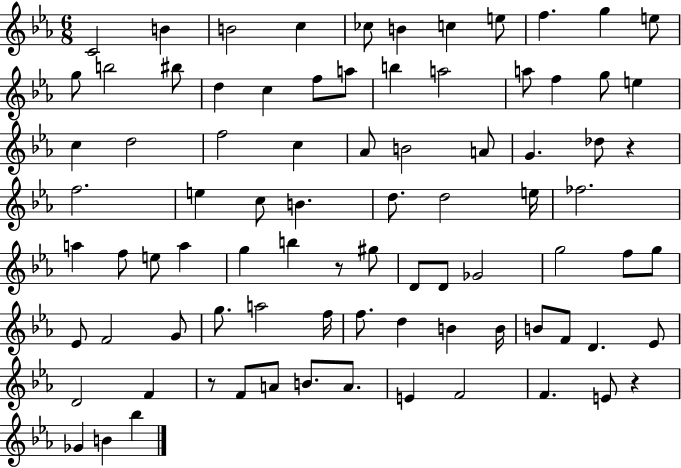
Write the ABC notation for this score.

X:1
T:
M:6/8
L:1/8
K:Eb
C4 =B2 | =B4 c2 | _c =B2 =c2 =e | f3 g2 =e |
g =b4 ^b | d2 c2 f =a | =b2 =a4 | =a f2 g =e2 |
c2 d4 | f4 c2 | A =B4 =A | G3 _d z2 |
f6 | =e2 c =B3 | d3/2 d4 =e/2 | _f6 |
=a2 f =e =a2 | g2 =b2 z ^g | D D _G4 | g4 f g |
E F4 G | g3/2 =a4 f/2 | f3/2 d2 =B2 =B/2 | =B F D3 E |
D4 F2 | z F =A =B3/2 =A3/2 | =E2 F4 | F3 =E z2 |
_G2 =B2 _b2 |]